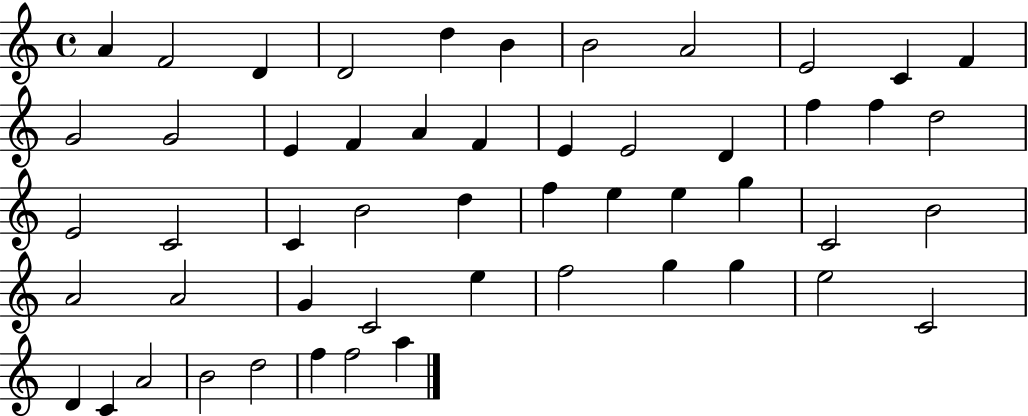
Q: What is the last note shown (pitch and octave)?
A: A5